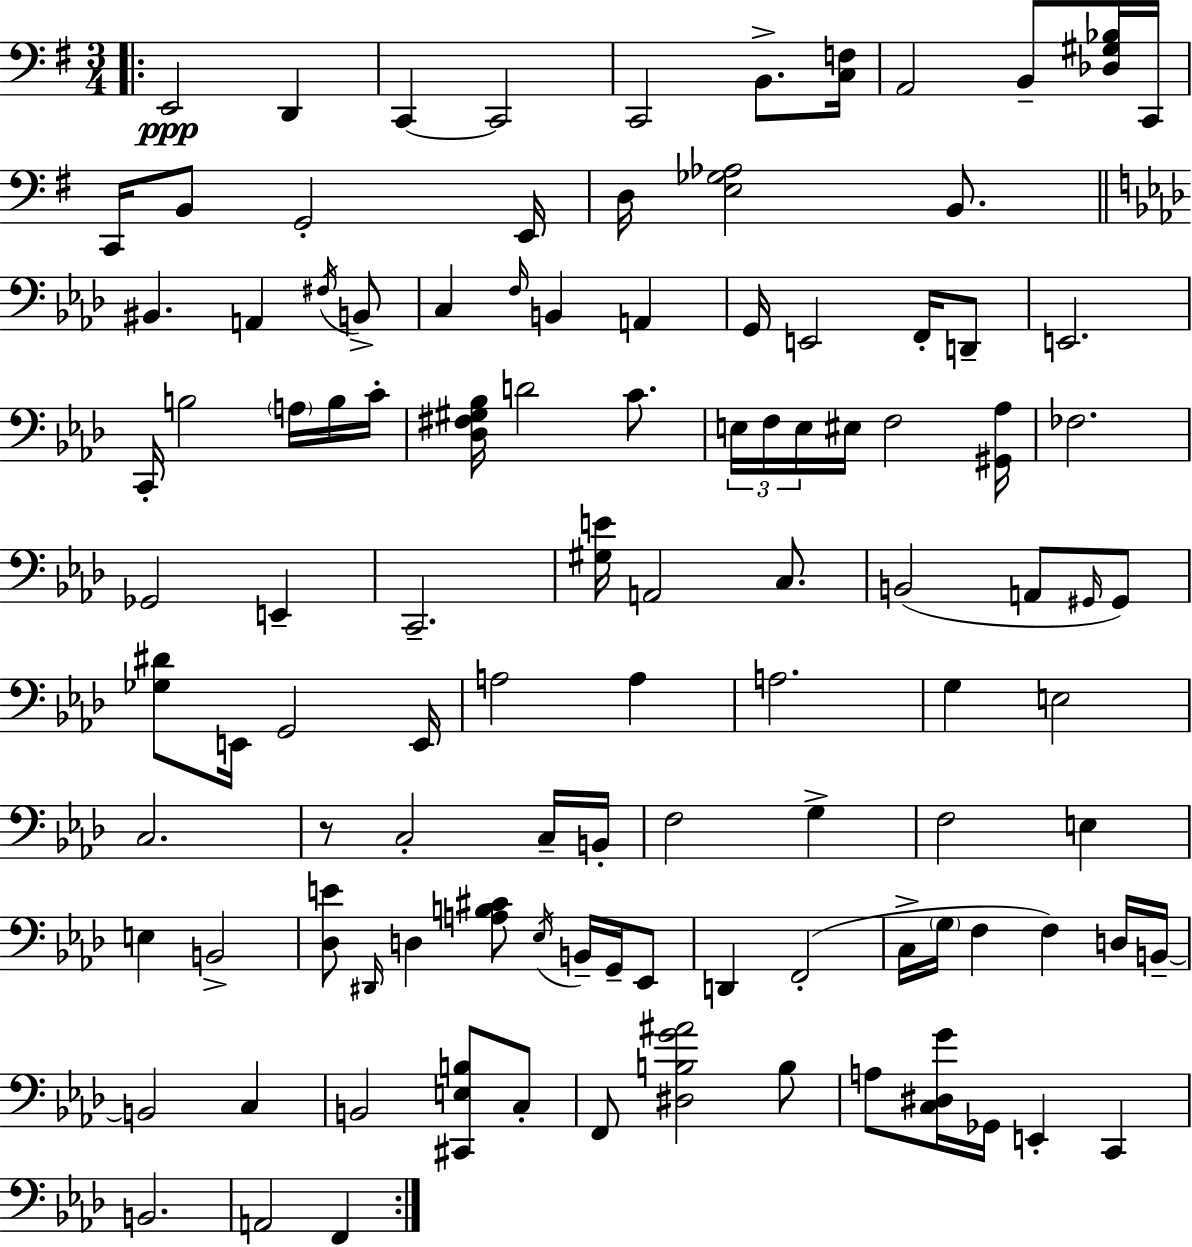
E2/h D2/q C2/q C2/h C2/h B2/e. [C3,F3]/s A2/h B2/e [Db3,G#3,Bb3]/s C2/s C2/s B2/e G2/h E2/s D3/s [E3,Gb3,Ab3]/h B2/e. B#2/q. A2/q {F#3/s} B2/e C3/q {F3/s} B2/q A2/q G2/s E2/h F2/s D2/e E2/h. C2/s B3/h A3/s B3/s C4/s [Db3,F#3,G#3,Bb3]/s D4/h C4/e. 3(E3/s F3/s E3/s) E#3/s F3/h [G#2,Ab3]/s Fb3/h. Gb2/h E2/q C2/h. [G#3,E4]/s A2/h C3/e. B2/h A2/e {G#2/s} G#2/e [Gb3,D#4]/e E2/s G2/h E2/s A3/h A3/q A3/h. G3/q E3/h C3/h. R/e C3/h C3/s B2/s F3/h G3/q F3/h E3/q E3/q B2/h [Db3,E4]/e {D#2/s} D3/q [A3,B3,C#4]/e {Eb3/s} B2/s G2/s Eb2/e D2/q F2/h C3/s G3/s F3/q F3/q D3/s B2/s B2/h C3/q B2/h [C#2,E3,B3]/e C3/e F2/e [D#3,B3,G4,A#4]/h B3/e A3/e [C3,D#3,G4]/s Gb2/s E2/q C2/q B2/h. A2/h F2/q